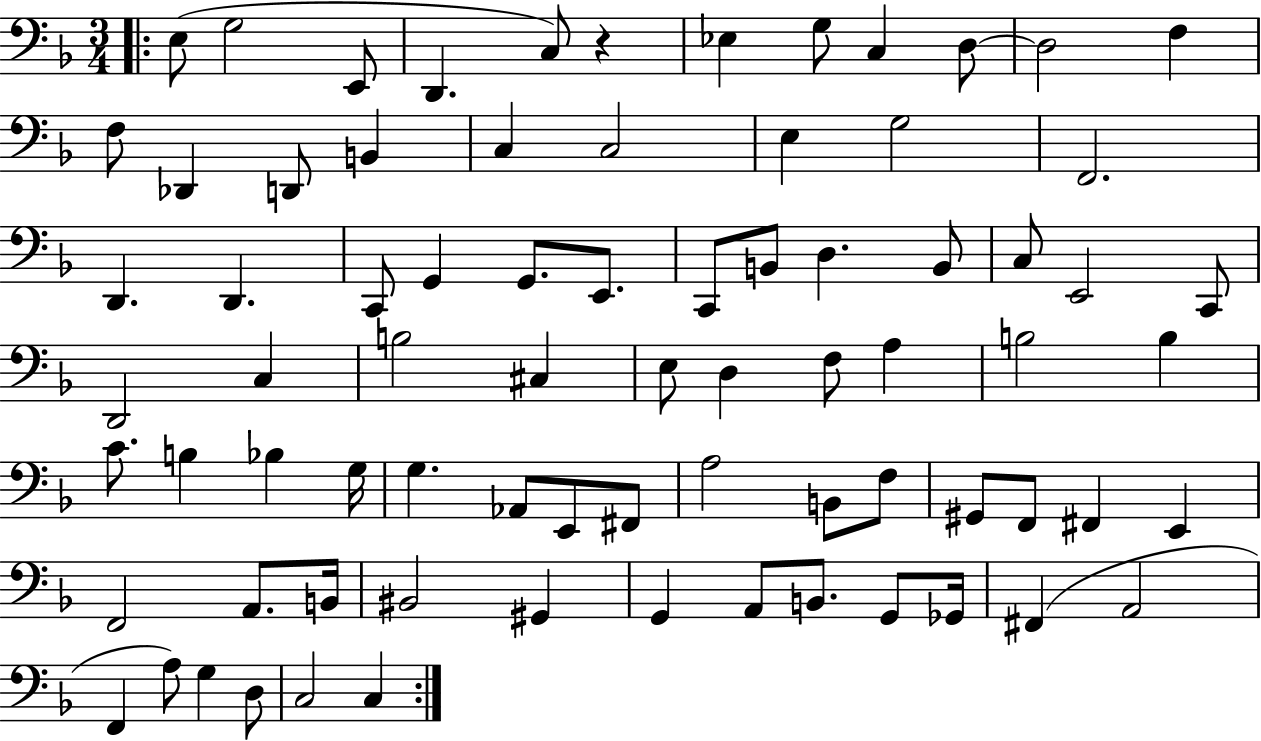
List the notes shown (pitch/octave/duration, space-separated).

E3/e G3/h E2/e D2/q. C3/e R/q Eb3/q G3/e C3/q D3/e D3/h F3/q F3/e Db2/q D2/e B2/q C3/q C3/h E3/q G3/h F2/h. D2/q. D2/q. C2/e G2/q G2/e. E2/e. C2/e B2/e D3/q. B2/e C3/e E2/h C2/e D2/h C3/q B3/h C#3/q E3/e D3/q F3/e A3/q B3/h B3/q C4/e. B3/q Bb3/q G3/s G3/q. Ab2/e E2/e F#2/e A3/h B2/e F3/e G#2/e F2/e F#2/q E2/q F2/h A2/e. B2/s B#2/h G#2/q G2/q A2/e B2/e. G2/e Gb2/s F#2/q A2/h F2/q A3/e G3/q D3/e C3/h C3/q